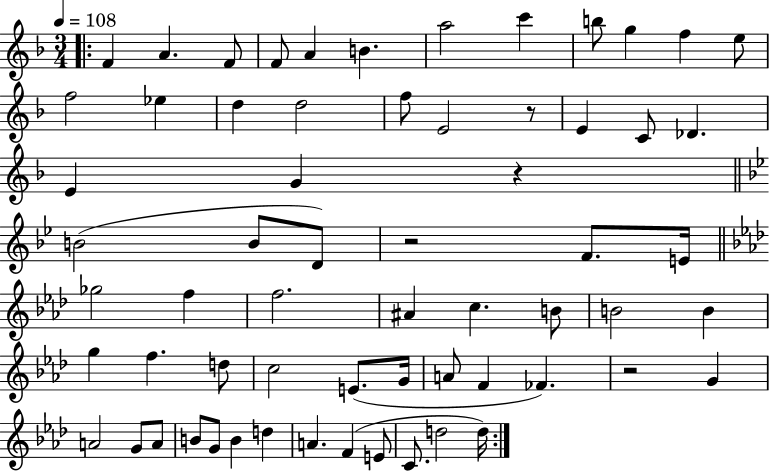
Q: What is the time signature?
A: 3/4